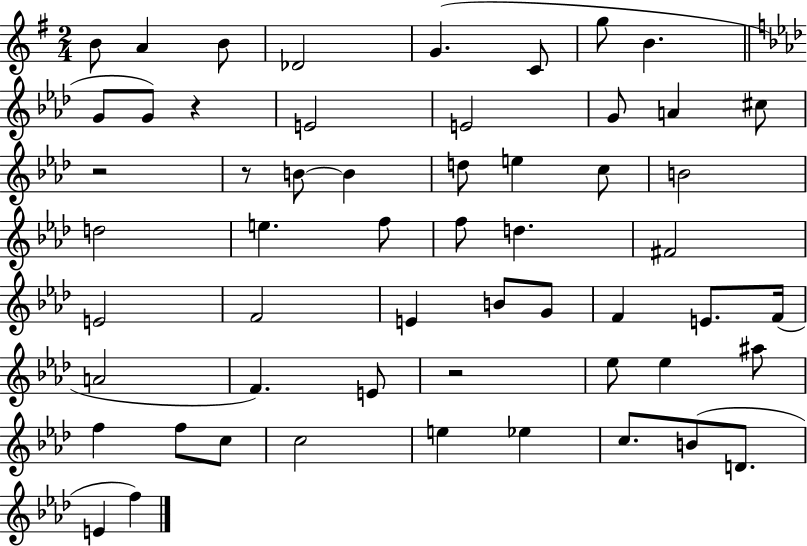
{
  \clef treble
  \numericTimeSignature
  \time 2/4
  \key g \major
  b'8 a'4 b'8 | des'2 | g'4.( c'8 | g''8 b'4. | \break \bar "||" \break \key f \minor g'8 g'8) r4 | e'2 | e'2 | g'8 a'4 cis''8 | \break r2 | r8 b'8~ b'4 | d''8 e''4 c''8 | b'2 | \break d''2 | e''4. f''8 | f''8 d''4. | fis'2 | \break e'2 | f'2 | e'4 b'8 g'8 | f'4 e'8. f'16( | \break a'2 | f'4.) e'8 | r2 | ees''8 ees''4 ais''8 | \break f''4 f''8 c''8 | c''2 | e''4 ees''4 | c''8. b'8( d'8. | \break e'4 f''4) | \bar "|."
}